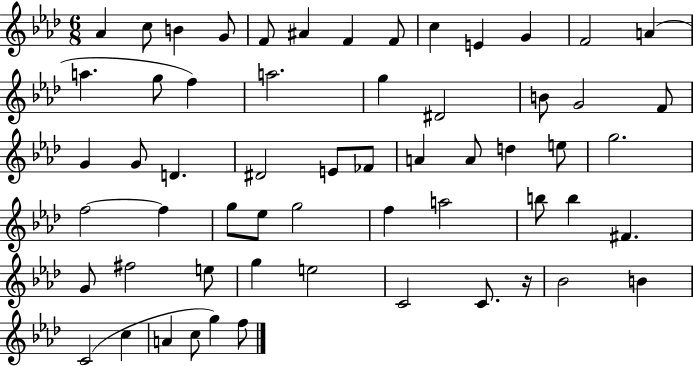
{
  \clef treble
  \numericTimeSignature
  \time 6/8
  \key aes \major
  aes'4 c''8 b'4 g'8 | f'8 ais'4 f'4 f'8 | c''4 e'4 g'4 | f'2 a'4( | \break a''4. g''8 f''4) | a''2. | g''4 dis'2 | b'8 g'2 f'8 | \break g'4 g'8 d'4. | dis'2 e'8 fes'8 | a'4 a'8 d''4 e''8 | g''2. | \break f''2~ f''4 | g''8 ees''8 g''2 | f''4 a''2 | b''8 b''4 fis'4. | \break g'8 fis''2 e''8 | g''4 e''2 | c'2 c'8. r16 | bes'2 b'4 | \break c'2( c''4 | a'4 c''8 g''4) f''8 | \bar "|."
}